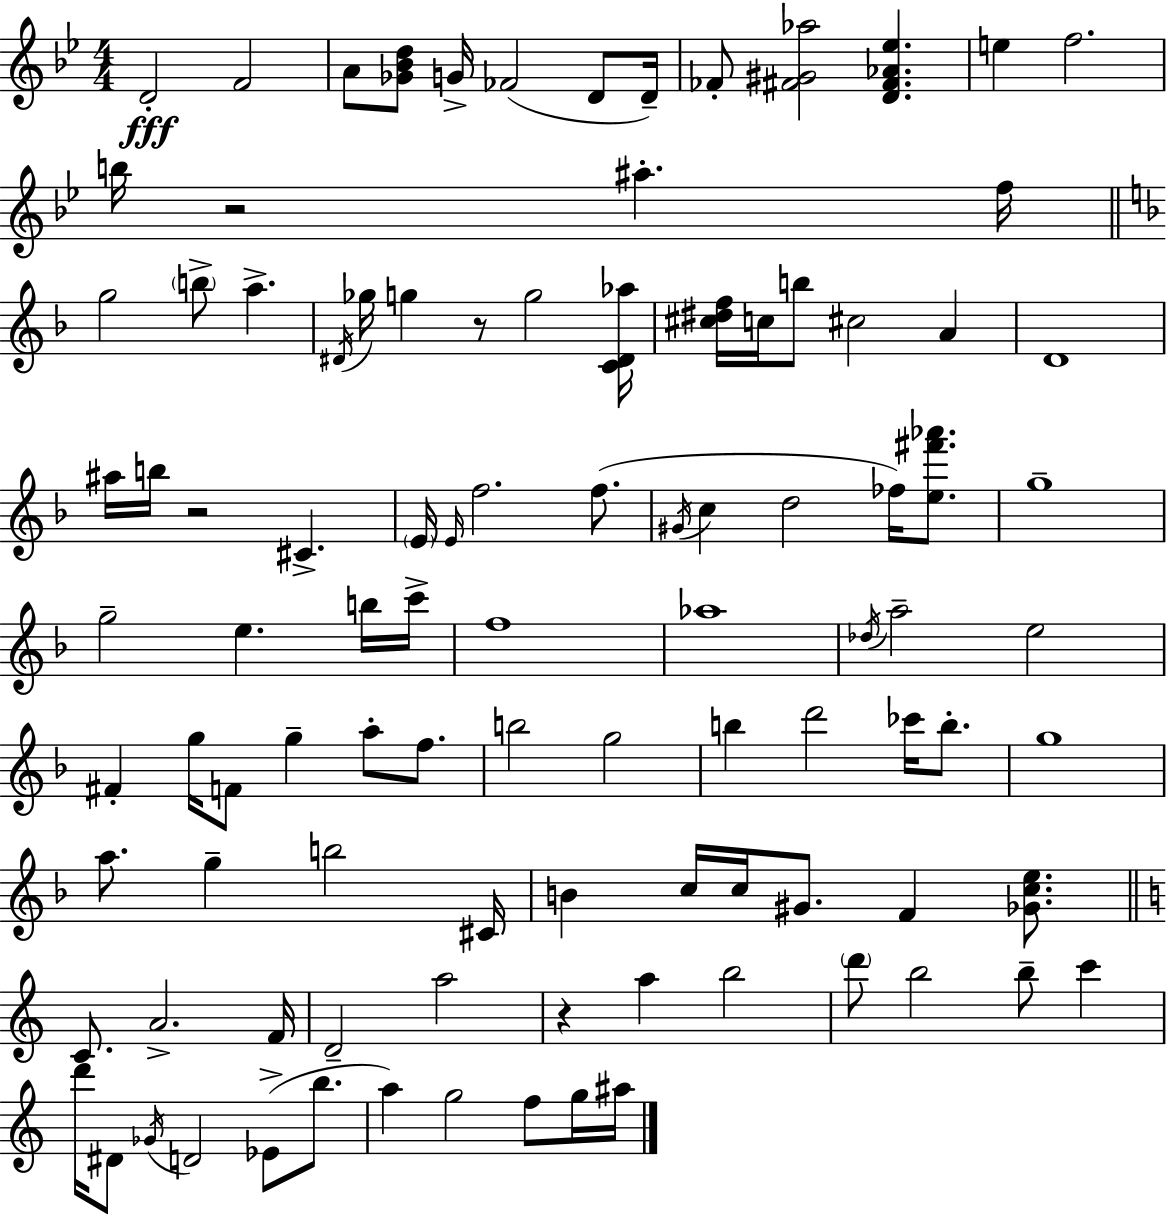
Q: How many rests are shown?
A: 4